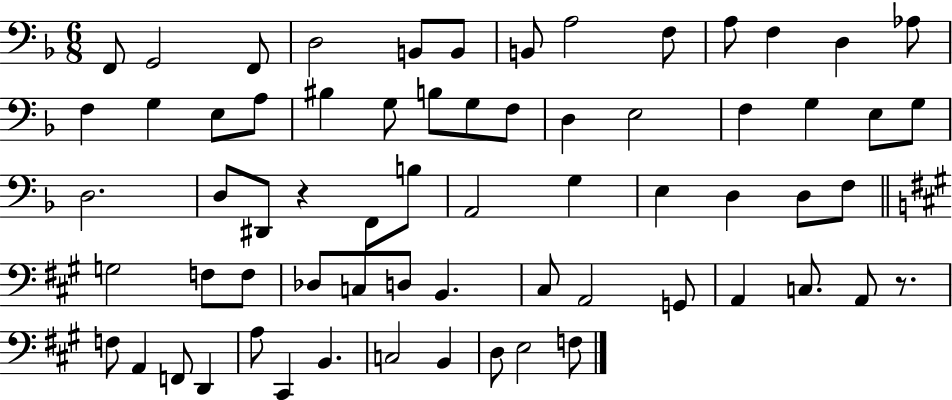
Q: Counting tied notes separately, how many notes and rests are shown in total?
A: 66